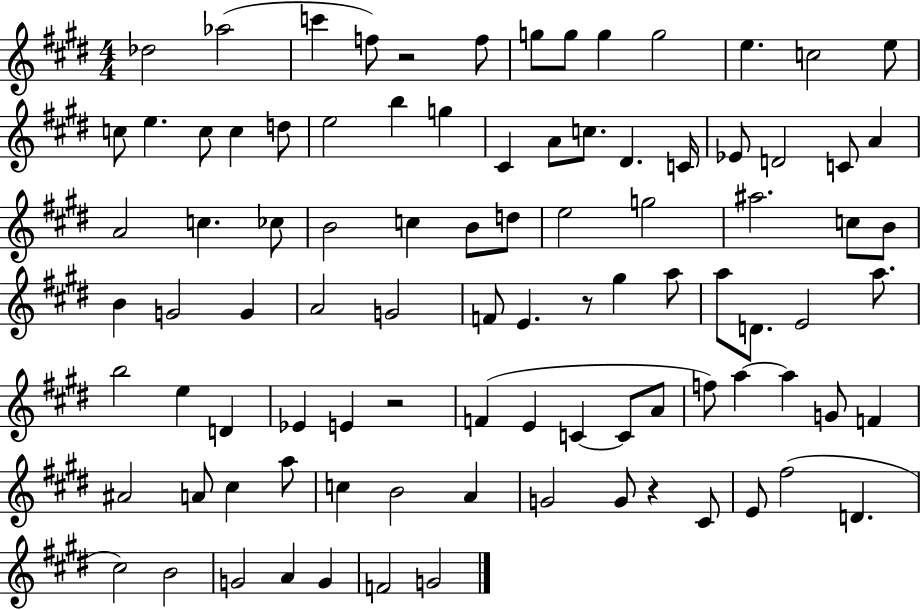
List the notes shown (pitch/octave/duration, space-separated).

Db5/h Ab5/h C6/q F5/e R/h F5/e G5/e G5/e G5/q G5/h E5/q. C5/h E5/e C5/e E5/q. C5/e C5/q D5/e E5/h B5/q G5/q C#4/q A4/e C5/e. D#4/q. C4/s Eb4/e D4/h C4/e A4/q A4/h C5/q. Cb5/e B4/h C5/q B4/e D5/e E5/h G5/h A#5/h. C5/e B4/e B4/q G4/h G4/q A4/h G4/h F4/e E4/q. R/e G#5/q A5/e A5/e D4/e. E4/h A5/e. B5/h E5/q D4/q Eb4/q E4/q R/h F4/q E4/q C4/q C4/e A4/e F5/e A5/q A5/q G4/e F4/q A#4/h A4/e C#5/q A5/e C5/q B4/h A4/q G4/h G4/e R/q C#4/e E4/e F#5/h D4/q. C#5/h B4/h G4/h A4/q G4/q F4/h G4/h